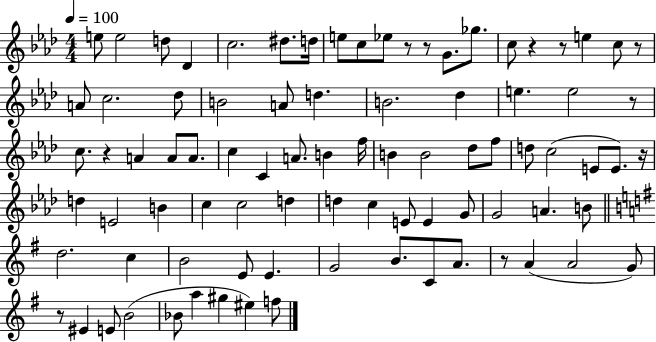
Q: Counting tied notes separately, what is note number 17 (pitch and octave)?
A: C5